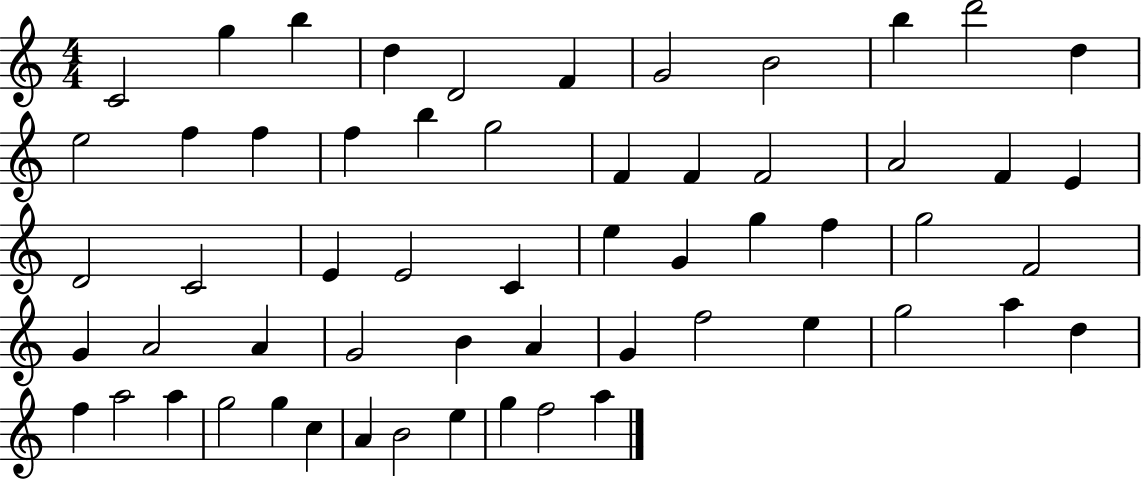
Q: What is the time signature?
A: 4/4